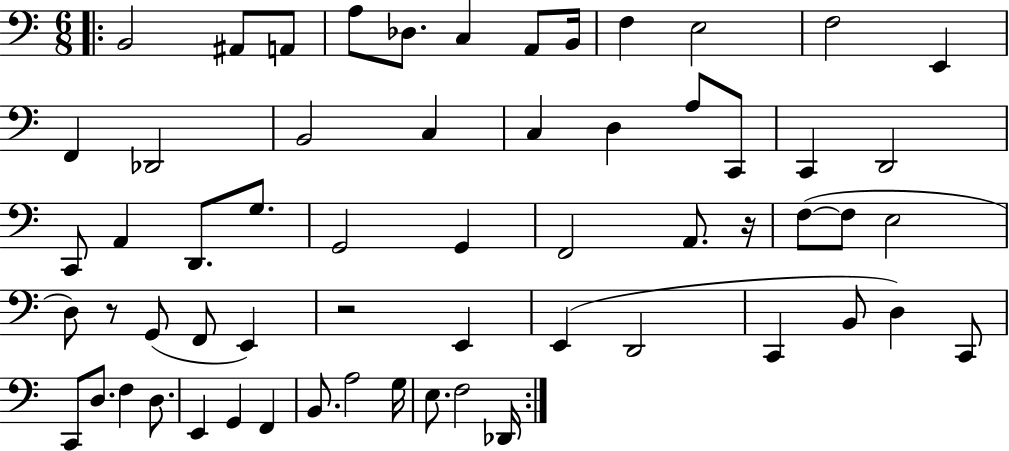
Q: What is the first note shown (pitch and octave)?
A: B2